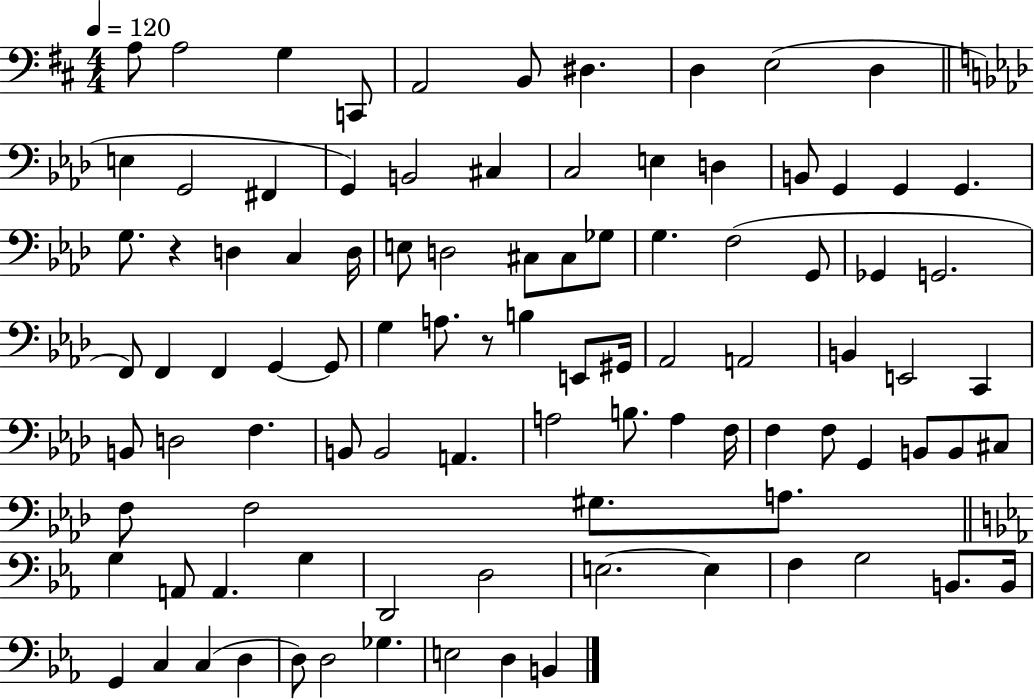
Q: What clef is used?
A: bass